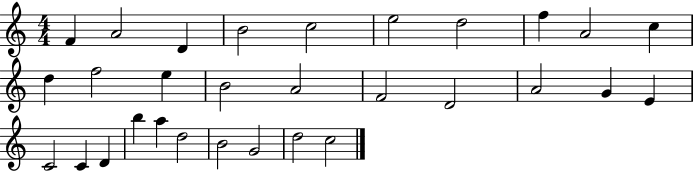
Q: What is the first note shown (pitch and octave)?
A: F4